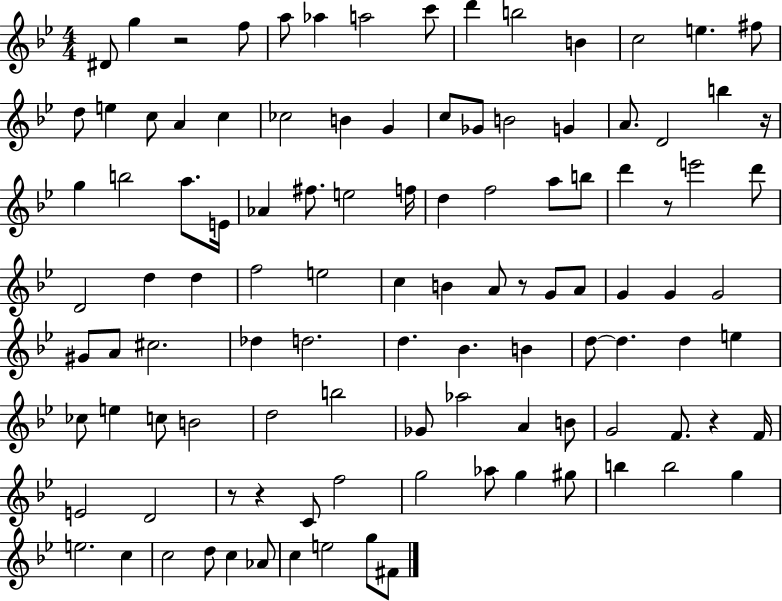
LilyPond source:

{
  \clef treble
  \numericTimeSignature
  \time 4/4
  \key bes \major
  dis'8 g''4 r2 f''8 | a''8 aes''4 a''2 c'''8 | d'''4 b''2 b'4 | c''2 e''4. fis''8 | \break d''8 e''4 c''8 a'4 c''4 | ces''2 b'4 g'4 | c''8 ges'8 b'2 g'4 | a'8. d'2 b''4 r16 | \break g''4 b''2 a''8. e'16 | aes'4 fis''8. e''2 f''16 | d''4 f''2 a''8 b''8 | d'''4 r8 e'''2 d'''8 | \break d'2 d''4 d''4 | f''2 e''2 | c''4 b'4 a'8 r8 g'8 a'8 | g'4 g'4 g'2 | \break gis'8 a'8 cis''2. | des''4 d''2. | d''4. bes'4. b'4 | d''8~ d''4. d''4 e''4 | \break ces''8 e''4 c''8 b'2 | d''2 b''2 | ges'8 aes''2 a'4 b'8 | g'2 f'8. r4 f'16 | \break e'2 d'2 | r8 r4 c'8 f''2 | g''2 aes''8 g''4 gis''8 | b''4 b''2 g''4 | \break e''2. c''4 | c''2 d''8 c''4 aes'8 | c''4 e''2 g''8 fis'8 | \bar "|."
}